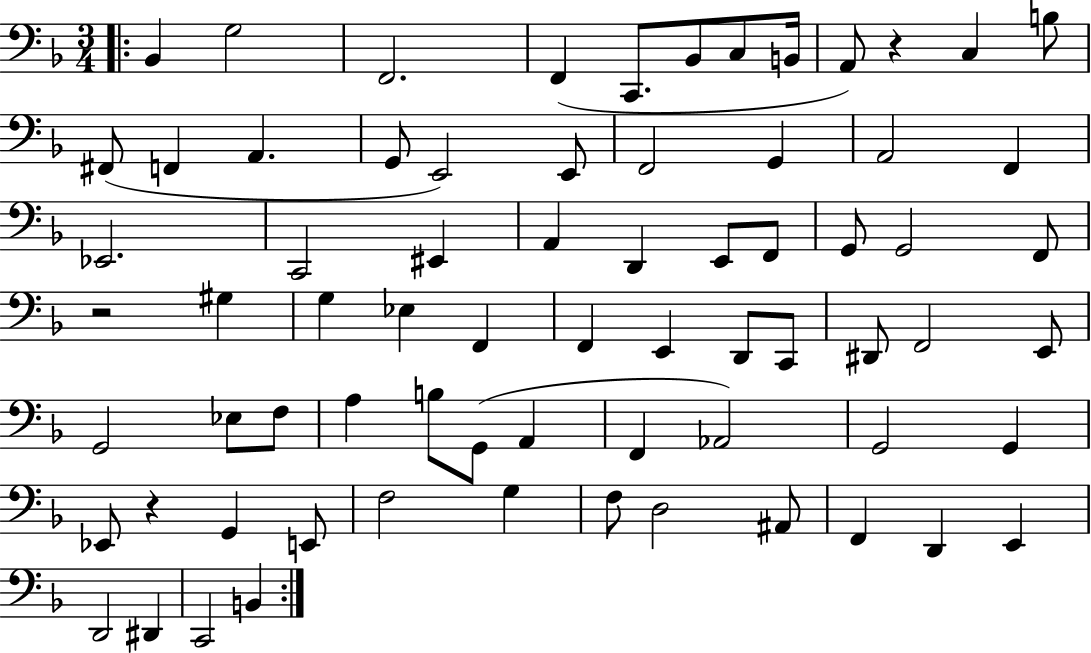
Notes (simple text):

Bb2/q G3/h F2/h. F2/q C2/e. Bb2/e C3/e B2/s A2/e R/q C3/q B3/e F#2/e F2/q A2/q. G2/e E2/h E2/e F2/h G2/q A2/h F2/q Eb2/h. C2/h E#2/q A2/q D2/q E2/e F2/e G2/e G2/h F2/e R/h G#3/q G3/q Eb3/q F2/q F2/q E2/q D2/e C2/e D#2/e F2/h E2/e G2/h Eb3/e F3/e A3/q B3/e G2/e A2/q F2/q Ab2/h G2/h G2/q Eb2/e R/q G2/q E2/e F3/h G3/q F3/e D3/h A#2/e F2/q D2/q E2/q D2/h D#2/q C2/h B2/q